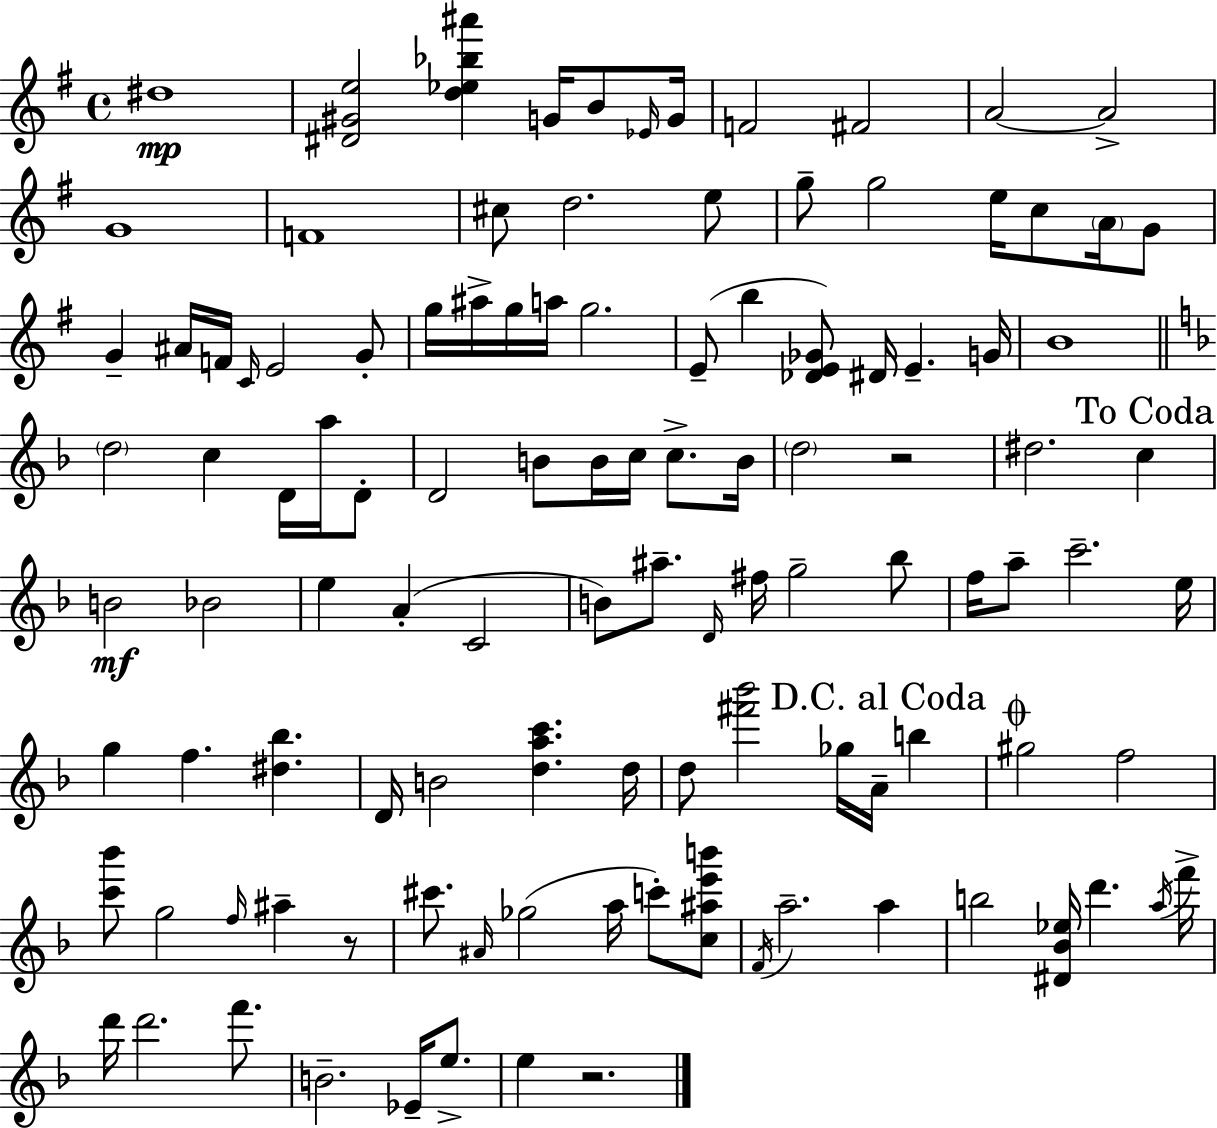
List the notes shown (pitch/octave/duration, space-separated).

D#5/w [D#4,G#4,E5]/h [D5,Eb5,Bb5,A#6]/q G4/s B4/e {Eb4/s} G4/s F4/h F#4/h A4/h A4/h G4/w F4/w C#5/e D5/h. E5/e G5/e G5/h E5/s C5/e A4/s G4/e G4/q A#4/s F4/s {C4/s} E4/h G4/e G5/s A#5/s G5/s A5/s G5/h. E4/e B5/q [Db4,E4,Gb4]/e D#4/s E4/q. G4/s B4/w D5/h C5/q D4/s A5/s D4/e D4/h B4/e B4/s C5/s C5/e. B4/s D5/h R/h D#5/h. C5/q B4/h Bb4/h E5/q A4/q C4/h B4/e A#5/e. {D4/s} F#5/s G5/h Bb5/e F5/s A5/e C6/h. E5/s G5/q F5/q. [D#5,Bb5]/q. D4/s B4/h [D5,A5,C6]/q. D5/s D5/e [F#6,Bb6]/h Gb5/s A4/s B5/q G#5/h F5/h [C6,Bb6]/e G5/h {F5/s} A#5/q R/e C#6/e. {A#4/s} Gb5/h A5/s C6/e [C5,A#5,E6,B6]/e {F4/s} A5/h. A5/q B5/h [D#4,Bb4,Eb5]/s D6/q. {A5/s} F6/s D6/s D6/h. F6/e. B4/h. Eb4/s E5/e. E5/q R/h.